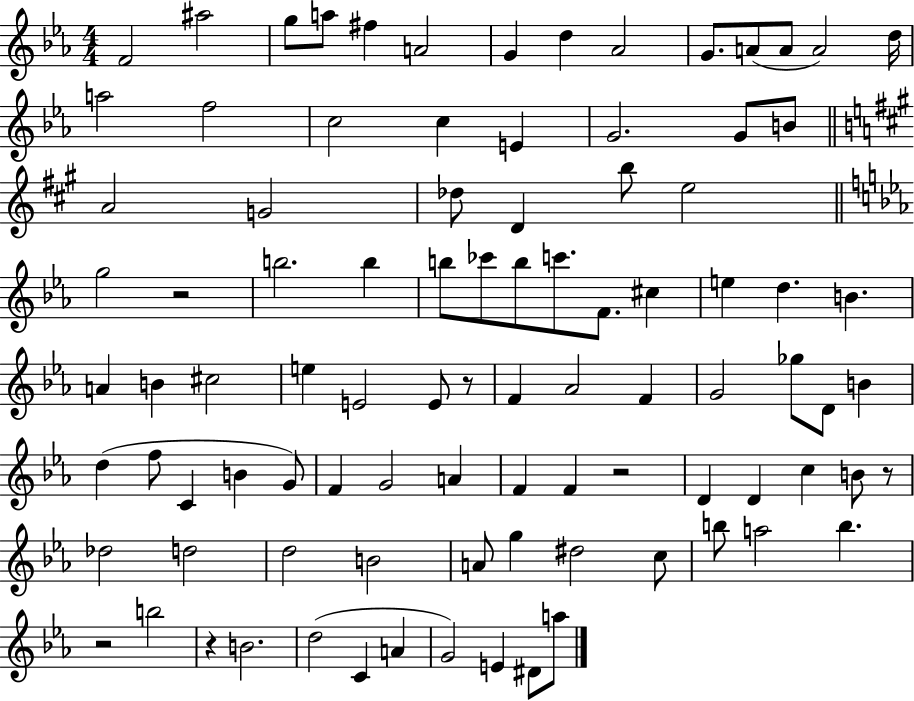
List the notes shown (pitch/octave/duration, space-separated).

F4/h A#5/h G5/e A5/e F#5/q A4/h G4/q D5/q Ab4/h G4/e. A4/e A4/e A4/h D5/s A5/h F5/h C5/h C5/q E4/q G4/h. G4/e B4/e A4/h G4/h Db5/e D4/q B5/e E5/h G5/h R/h B5/h. B5/q B5/e Cb6/e B5/e C6/e. F4/e. C#5/q E5/q D5/q. B4/q. A4/q B4/q C#5/h E5/q E4/h E4/e R/e F4/q Ab4/h F4/q G4/h Gb5/e D4/e B4/q D5/q F5/e C4/q B4/q G4/e F4/q G4/h A4/q F4/q F4/q R/h D4/q D4/q C5/q B4/e R/e Db5/h D5/h D5/h B4/h A4/e G5/q D#5/h C5/e B5/e A5/h B5/q. R/h B5/h R/q B4/h. D5/h C4/q A4/q G4/h E4/q D#4/e A5/e